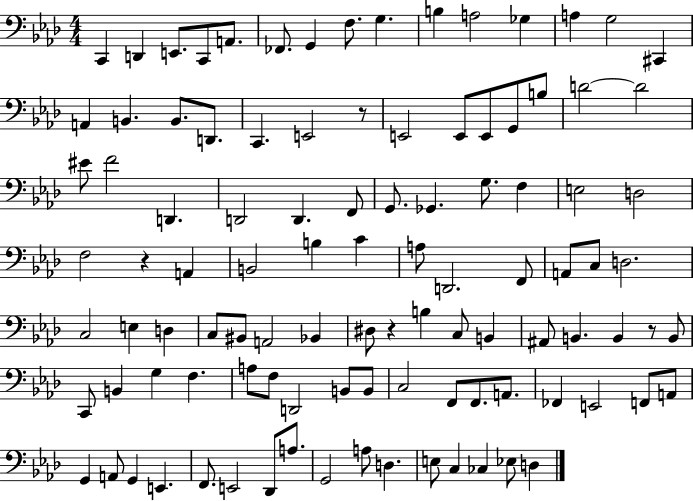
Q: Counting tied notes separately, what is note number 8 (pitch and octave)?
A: F3